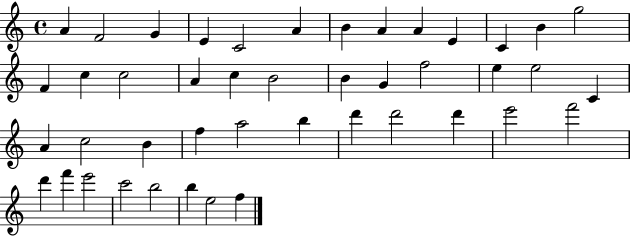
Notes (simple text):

A4/q F4/h G4/q E4/q C4/h A4/q B4/q A4/q A4/q E4/q C4/q B4/q G5/h F4/q C5/q C5/h A4/q C5/q B4/h B4/q G4/q F5/h E5/q E5/h C4/q A4/q C5/h B4/q F5/q A5/h B5/q D6/q D6/h D6/q E6/h F6/h D6/q F6/q E6/h C6/h B5/h B5/q E5/h F5/q